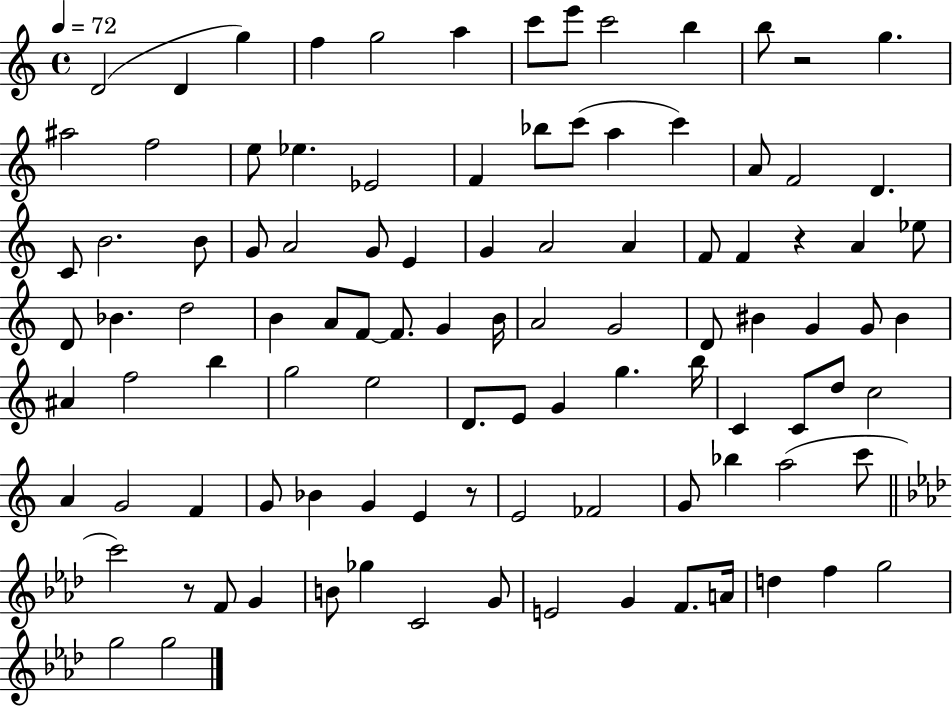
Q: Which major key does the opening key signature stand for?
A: C major